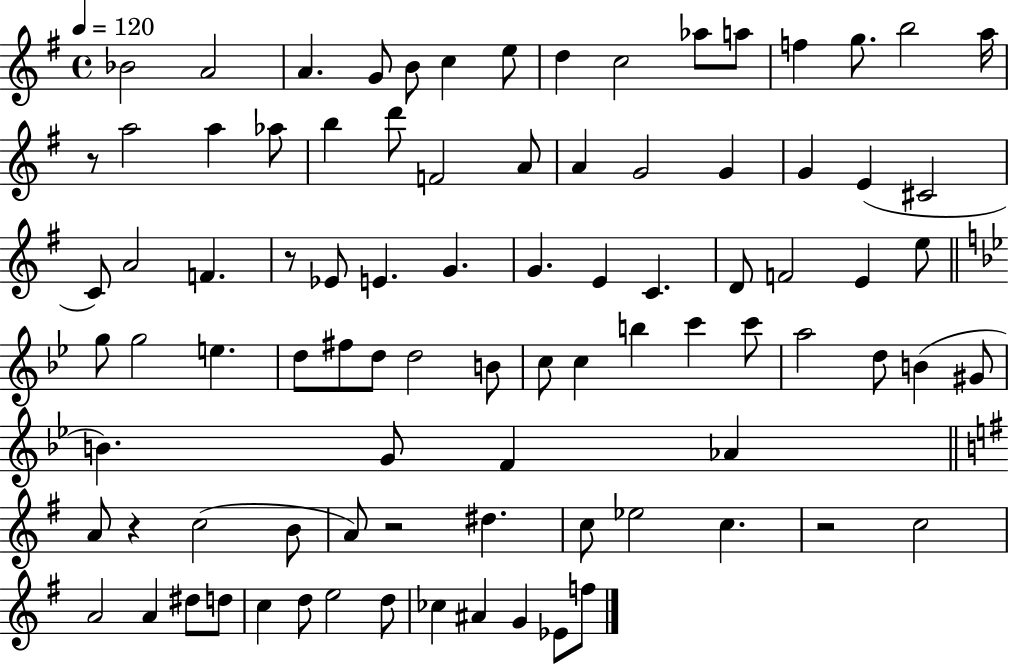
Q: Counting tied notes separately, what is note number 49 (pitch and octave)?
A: B4